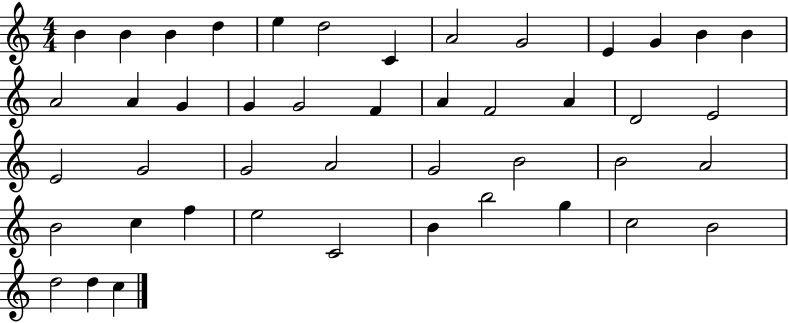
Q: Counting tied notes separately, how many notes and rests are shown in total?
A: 45